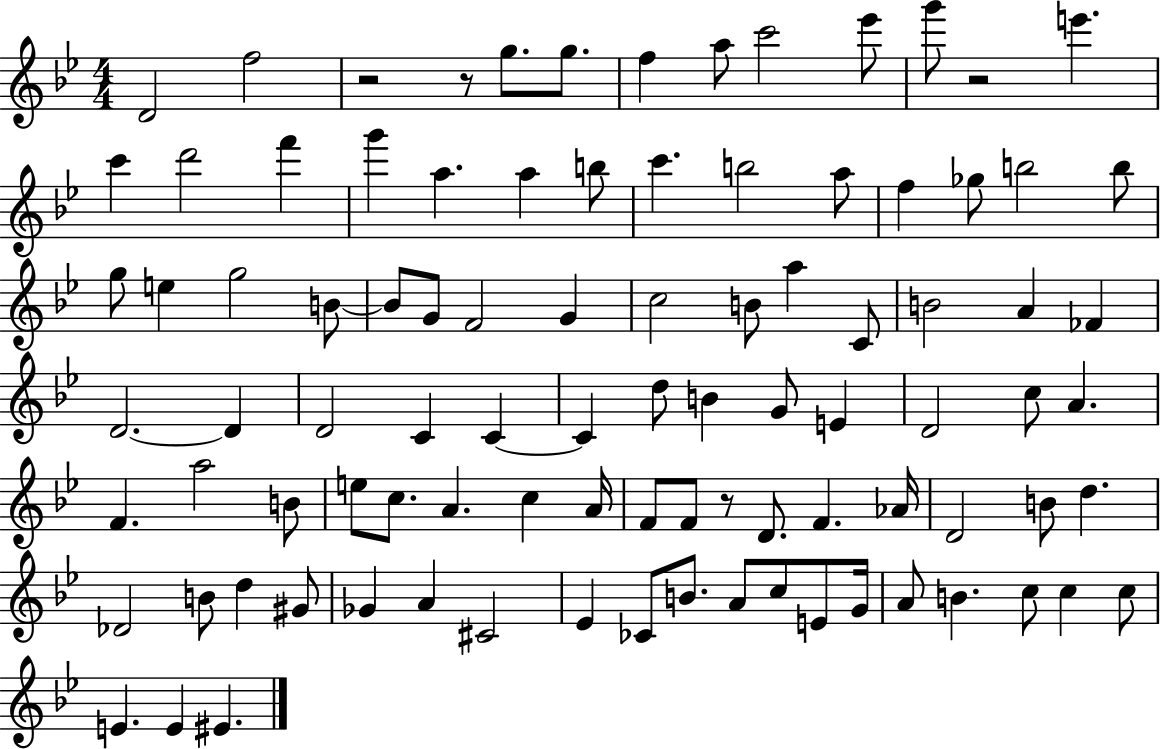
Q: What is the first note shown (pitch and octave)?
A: D4